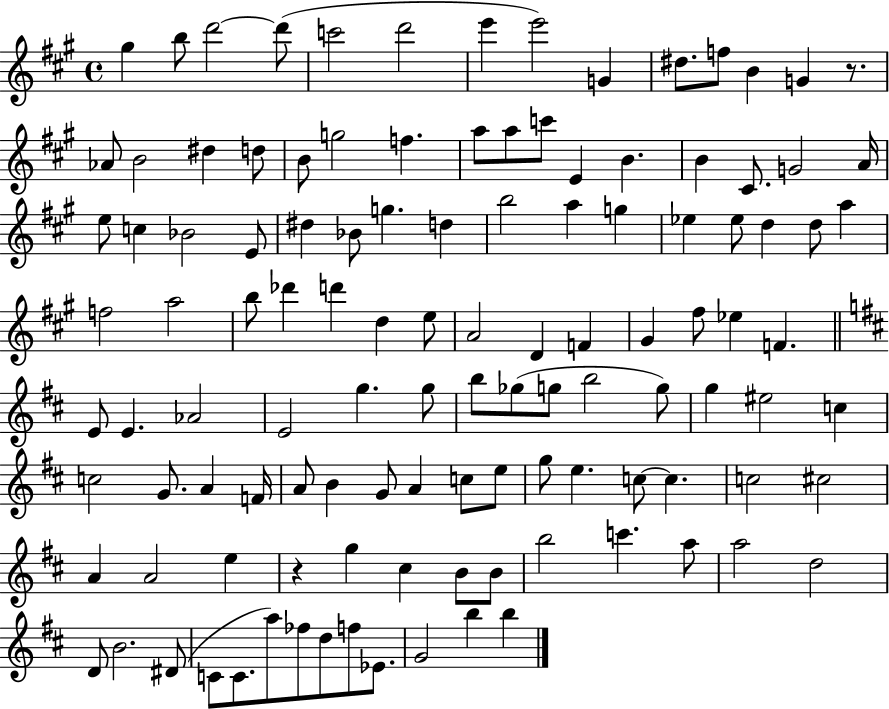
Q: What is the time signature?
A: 4/4